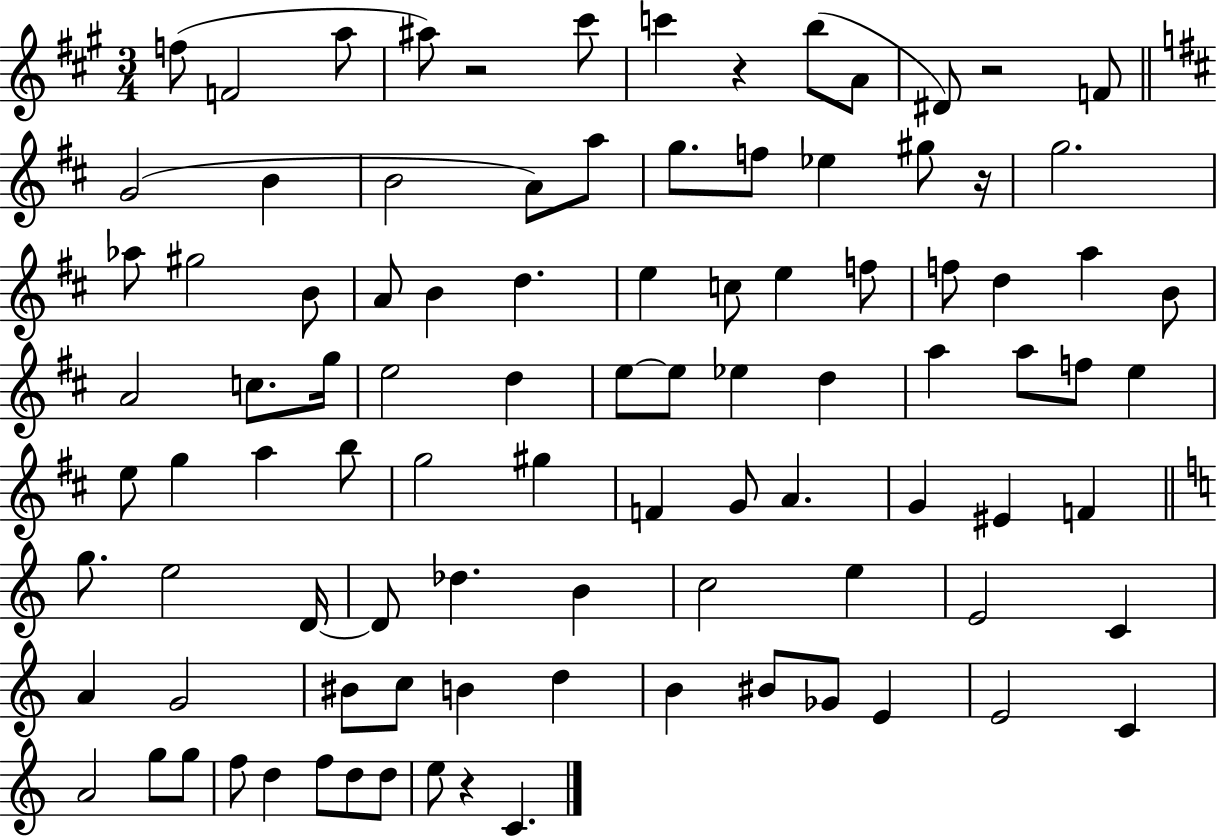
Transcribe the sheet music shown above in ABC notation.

X:1
T:
M:3/4
L:1/8
K:A
(=f =F4 a | ^a) z4 c' | =c'2 z2 (b A | ^D) z4 =F ||
K:D
(G4 B2 | B4 A) a | g3/2 =f _e2 ^g z/2 | g6 |
_a ^g4 B | A B2 d3 | e2 =c e2 =f | =f d2 a2 B |
A4 =c3/2 g/2 | e4 d2 | e- e _e2 d2 | a2 a =f e2 |
e g2 a2 b | g4 ^g2 | =F2 G A3 | G2 ^E2 =F2 ||
K:C
g3/2 e4 D/2- | D _d3 B2 | c4 e2 | E4 C2 |
A2 G4 | ^B c =B2 d2 | B2 ^B _G E2 | E4 C2 |
A4 g g | f d2 f d d | e z2 C3 |]